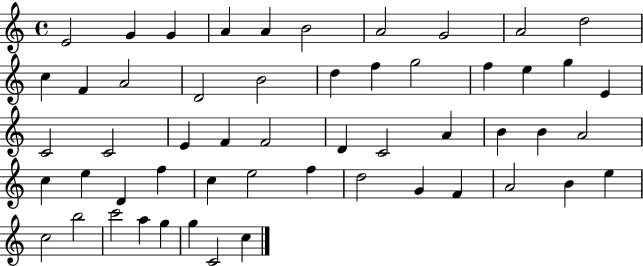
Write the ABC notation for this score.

X:1
T:
M:C
L:1/8
K:C
E4 G2 G2 | A2 A2 B4 | A4 G4 | A4 d4 |
c2 F2 A4 | D4 B4 | d2 f2 g4 | f2 e2 g2 E2 |
C4 C4 | E2 F2 F4 | D2 C4 A2 | B2 B2 A4 |
c2 e2 D2 f2 | c2 e4 f2 | d4 G2 F2 | A4 B2 e2 |
c4 b4 | c'4 a2 g2 | g2 C4 c2 |]